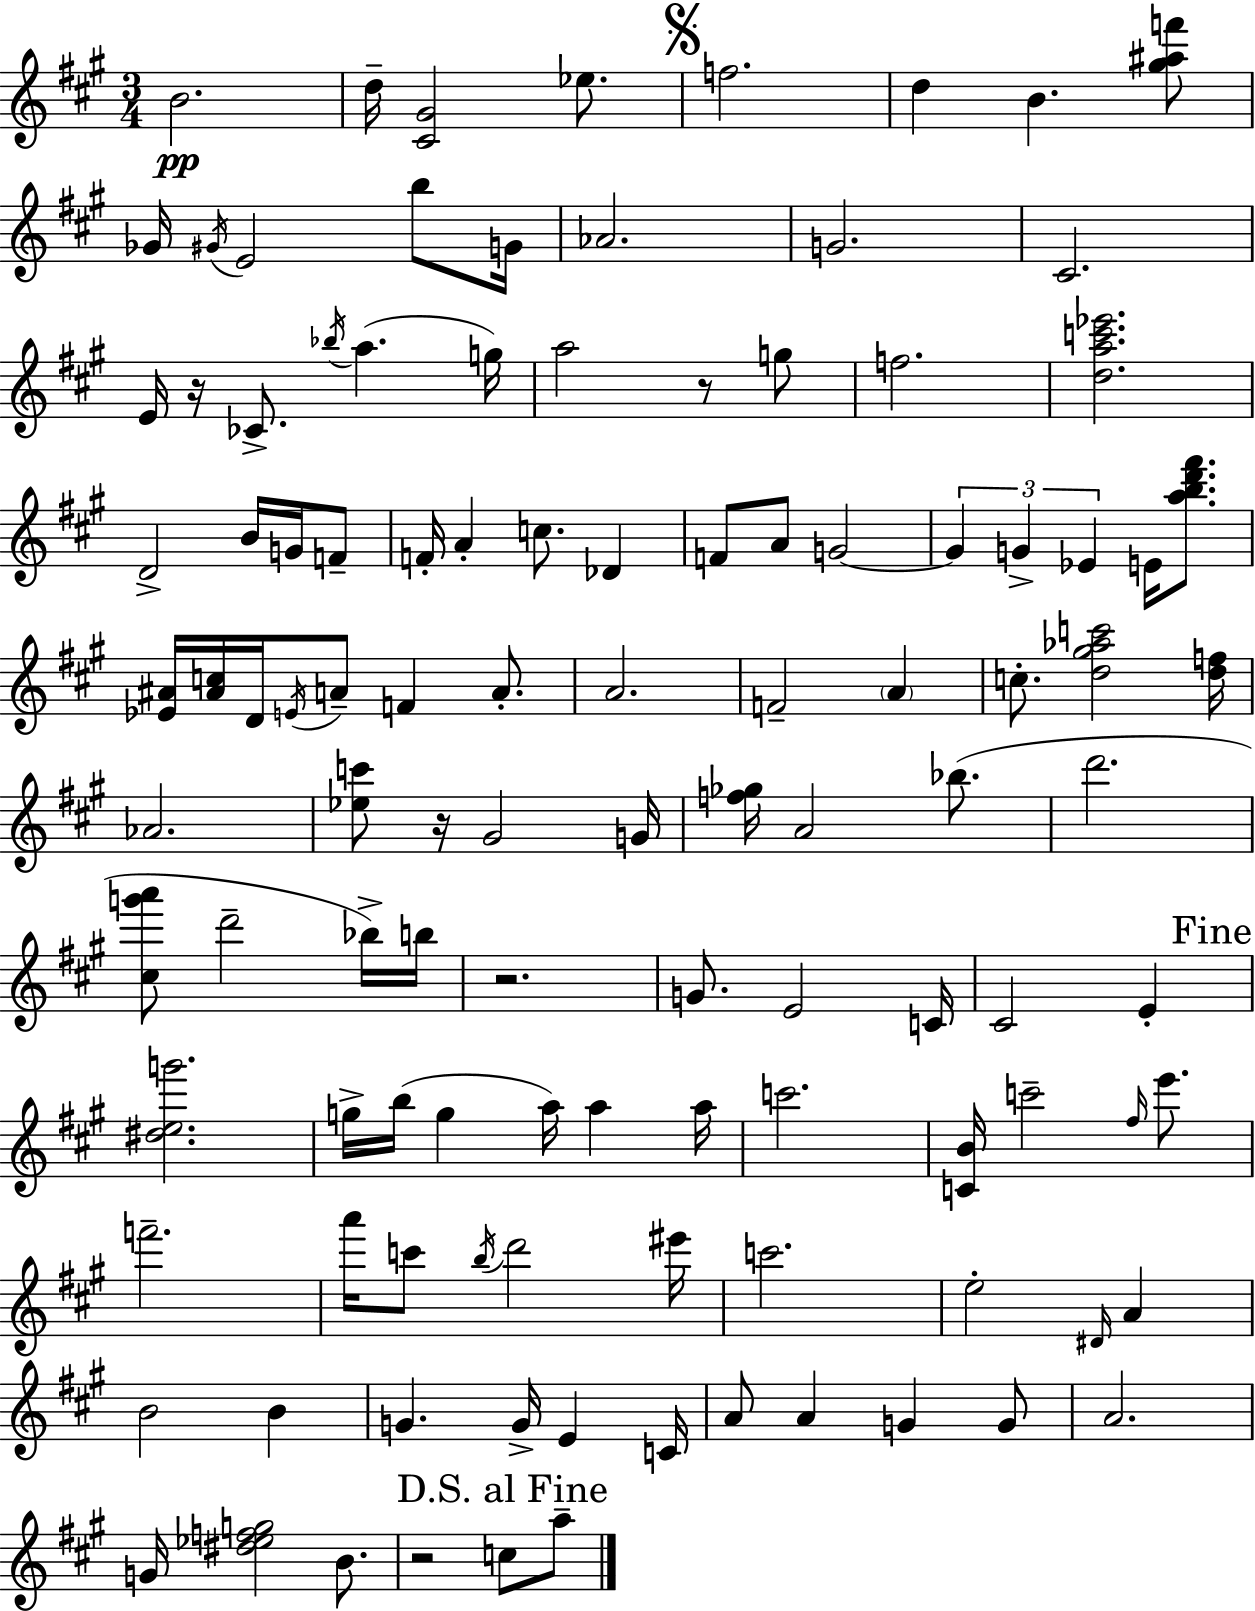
B4/h. D5/s [C#4,G#4]/h Eb5/e. F5/h. D5/q B4/q. [G#5,A#5,F6]/e Gb4/s {G#4/s} E4/h B5/e G4/s Ab4/h. G4/h. C#4/h. E4/s R/s Cb4/e. {Bb5/s} A5/q. G5/s A5/h R/e G5/e F5/h. [D5,A5,C6,Eb6]/h. D4/h B4/s G4/s F4/e F4/s A4/q C5/e. Db4/q F4/e A4/e G4/h 3(G4/q G4/q Eb4/q) E4/s [A5,B5,D6,F#6]/e. [Eb4,A#4]/s [A#4,C5]/s D4/s {E4/s} A4/e F4/q A4/e. A4/h. F4/h A4/q C5/e. [D5,G#5,Ab5,C6]/h [D5,F5]/s Ab4/h. [Eb5,C6]/e R/s G#4/h G4/s [F5,Gb5]/s A4/h Bb5/e. D6/h. [C#5,G6,A6]/e D6/h Bb5/s B5/s R/h. G4/e. E4/h C4/s C#4/h E4/q [D#5,E5,G6]/h. G5/s B5/s G5/q A5/s A5/q A5/s C6/h. [C4,B4]/s C6/h {F#5/s} E6/e. F6/h. A6/s C6/e {B5/s} D6/h E#6/s C6/h. E5/h {D#4/s} A4/q B4/h B4/q G4/q. G4/s E4/q C4/s A4/e A4/q G4/q G4/e A4/h. G4/s [D#5,Eb5,F5,G5]/h B4/e. R/h C5/e A5/e